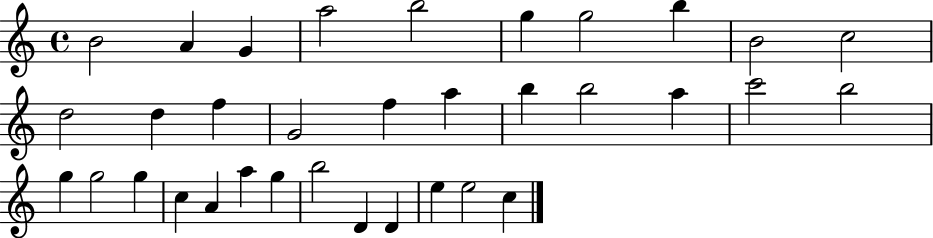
X:1
T:
M:C
L:1/8
K:C
B4 A2 G2 | a4 b4 | g2 g4 b2 | B4 c4 |
d4 d2 f2 | G4 f2 a2 | b2 b4 a2 | c'4 b4 |
g2 g4 g2 | c2 A2 a2 g2 | b4 D2 D2 | e2 e4 c2 |]